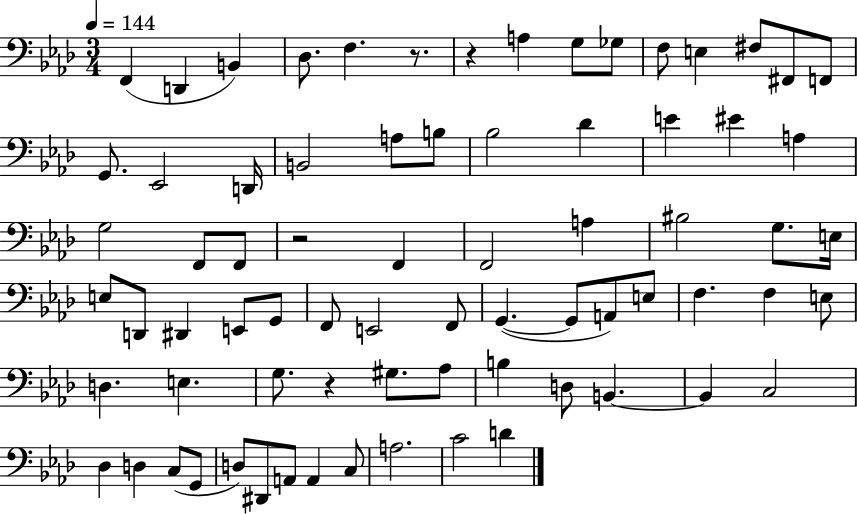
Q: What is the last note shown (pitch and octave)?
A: D4